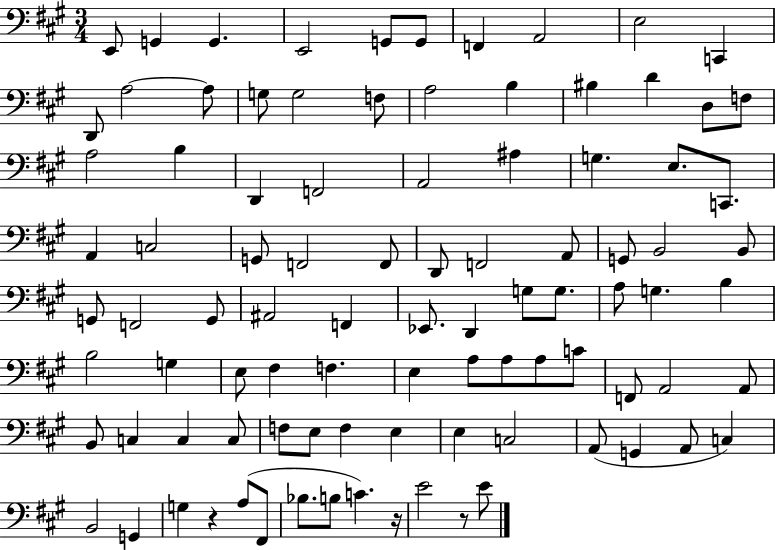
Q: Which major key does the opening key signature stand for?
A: A major